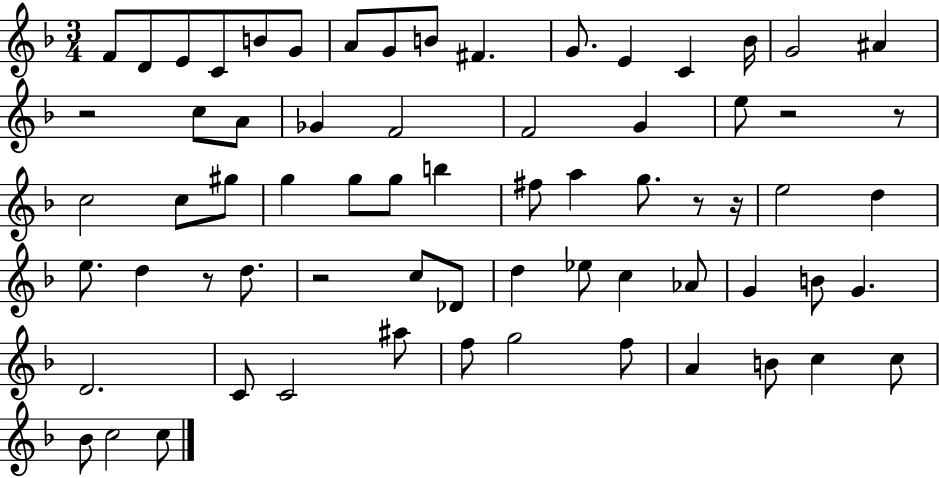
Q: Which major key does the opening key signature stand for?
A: F major